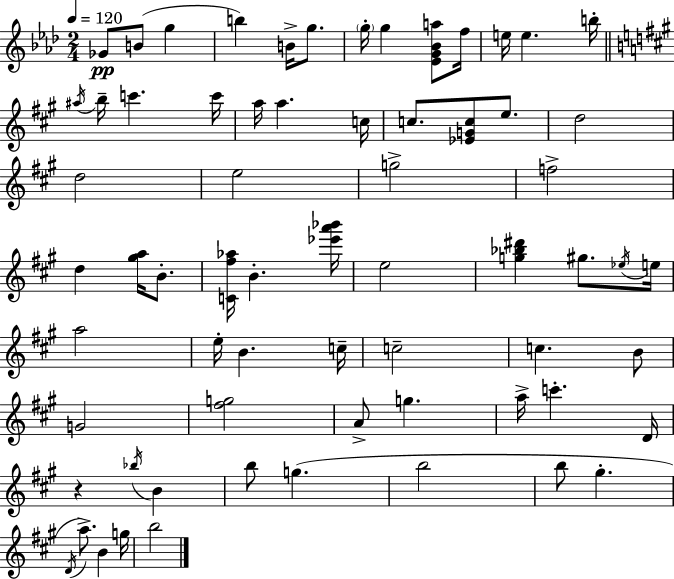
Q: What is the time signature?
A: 2/4